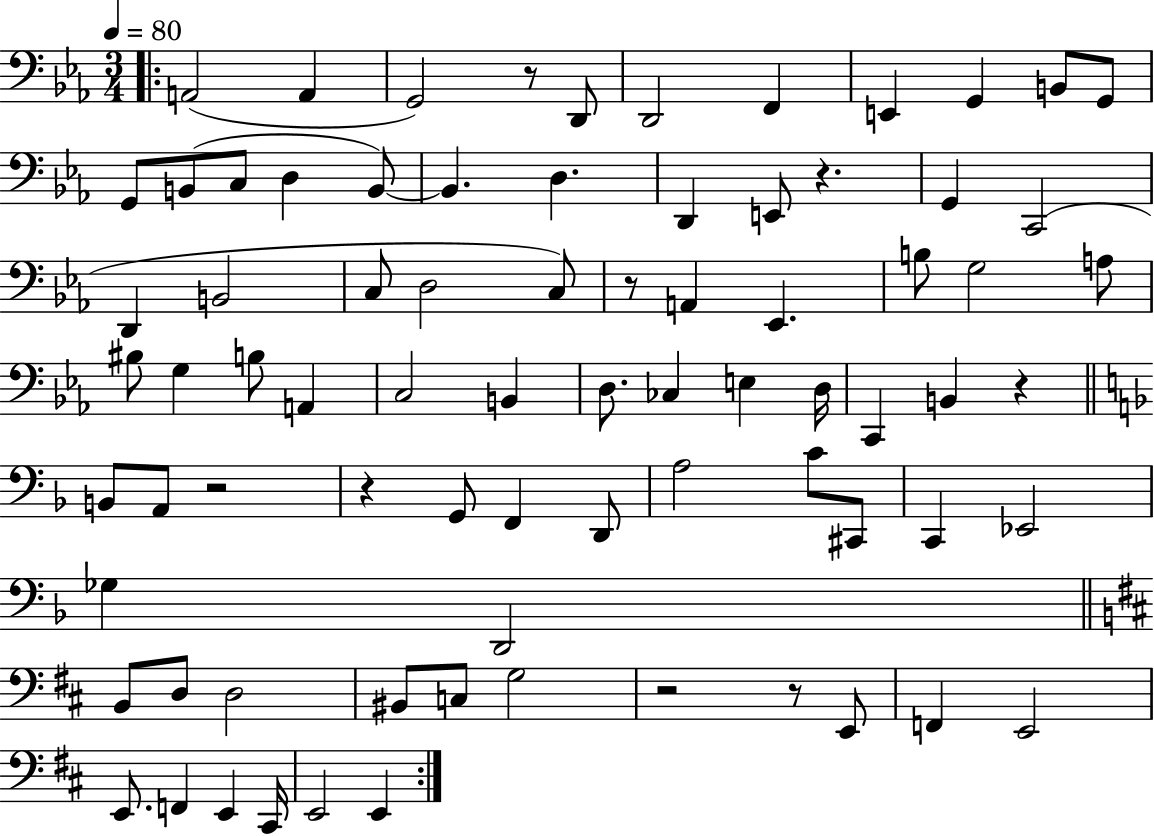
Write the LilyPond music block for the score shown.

{
  \clef bass
  \numericTimeSignature
  \time 3/4
  \key ees \major
  \tempo 4 = 80
  \repeat volta 2 { \bar ".|:" a,2( a,4 | g,2) r8 d,8 | d,2 f,4 | e,4 g,4 b,8 g,8 | \break g,8 b,8( c8 d4 b,8~) | b,4. d4. | d,4 e,8 r4. | g,4 c,2( | \break d,4 b,2 | c8 d2 c8) | r8 a,4 ees,4. | b8 g2 a8 | \break bis8 g4 b8 a,4 | c2 b,4 | d8. ces4 e4 d16 | c,4 b,4 r4 | \break \bar "||" \break \key d \minor b,8 a,8 r2 | r4 g,8 f,4 d,8 | a2 c'8 cis,8 | c,4 ees,2 | \break ges4 d,2 | \bar "||" \break \key d \major b,8 d8 d2 | bis,8 c8 g2 | r2 r8 e,8 | f,4 e,2 | \break e,8. f,4 e,4 cis,16 | e,2 e,4 | }
}